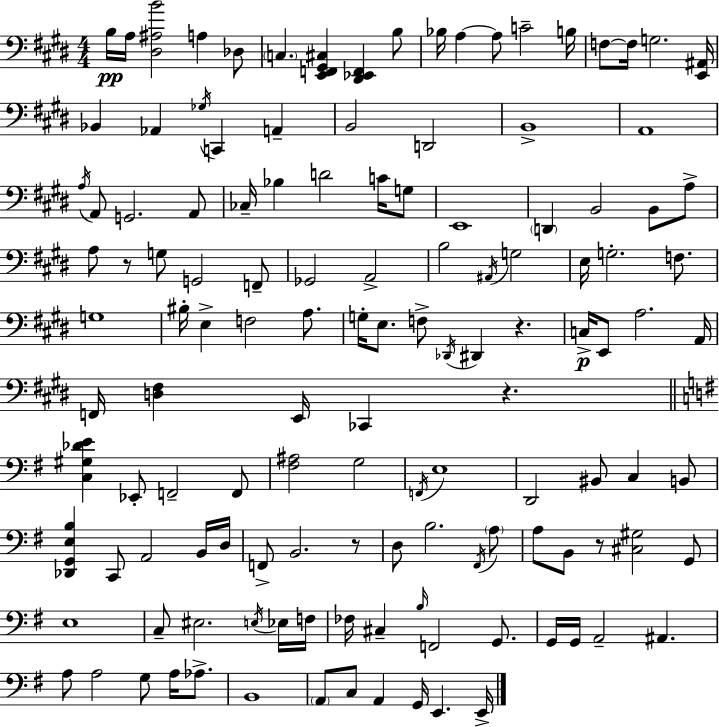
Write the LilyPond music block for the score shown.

{
  \clef bass
  \numericTimeSignature
  \time 4/4
  \key e \major
  b16\pp a16 <dis ais b'>2 a4 des8 | \parenthesize c4. <e, f, gis, cis>4 <dis, ees, f,>4 b8 | bes16 a4~ a8 c'2-- b16 | f8~ f16 g2. <e, ais,>16 | \break bes,4 aes,4 \acciaccatura { ges16 } c,4 a,4-- | b,2 d,2 | b,1-> | a,1 | \break \acciaccatura { a16 } a,8 g,2. a,8 | ces16-- bes4 d'2 c'16 g8 | e,1 | \parenthesize d,4 b,2 b,8 a8-> | \break a8 r8 g8 g,2 f,8-- | ges,2 a,2-> | b2 \acciaccatura { ais,16 } g2 | e16 g2.-. f8. | \break g1 | bis16-. e4-> f2 a8. | g16-. e8. f8-> \acciaccatura { des,16 } dis,4 r4. | c16->\p e,8 a2. a,16 | \break f,16 <d fis>4 e,16 ces,4 r4. | \bar "||" \break \key e \minor <c gis des' e'>4 ees,8-. f,2-- f,8 | <fis ais>2 g2 | \acciaccatura { f,16 } e1 | d,2 bis,8 c4 b,8 | \break <des, g, e b>4 c,8 a,2 b,16 d16 | f,8-> b,2. r8 | d8 b2. \acciaccatura { fis,16 } \parenthesize a8 | a8 b,8 r8 <cis gis>2 g,8 | \break e1 | c8-- eis2. \acciaccatura { e16 } ees16 f16 | fes16 cis4-- \grace { b16 } f,2 g,8. | g,16 g,16 a,2-- ais,4. | \break a8 a2 g8 a16 aes8.-> | b,1 | \parenthesize a,8 c8 a,4 g,16 e,4. e,16-> | \bar "|."
}